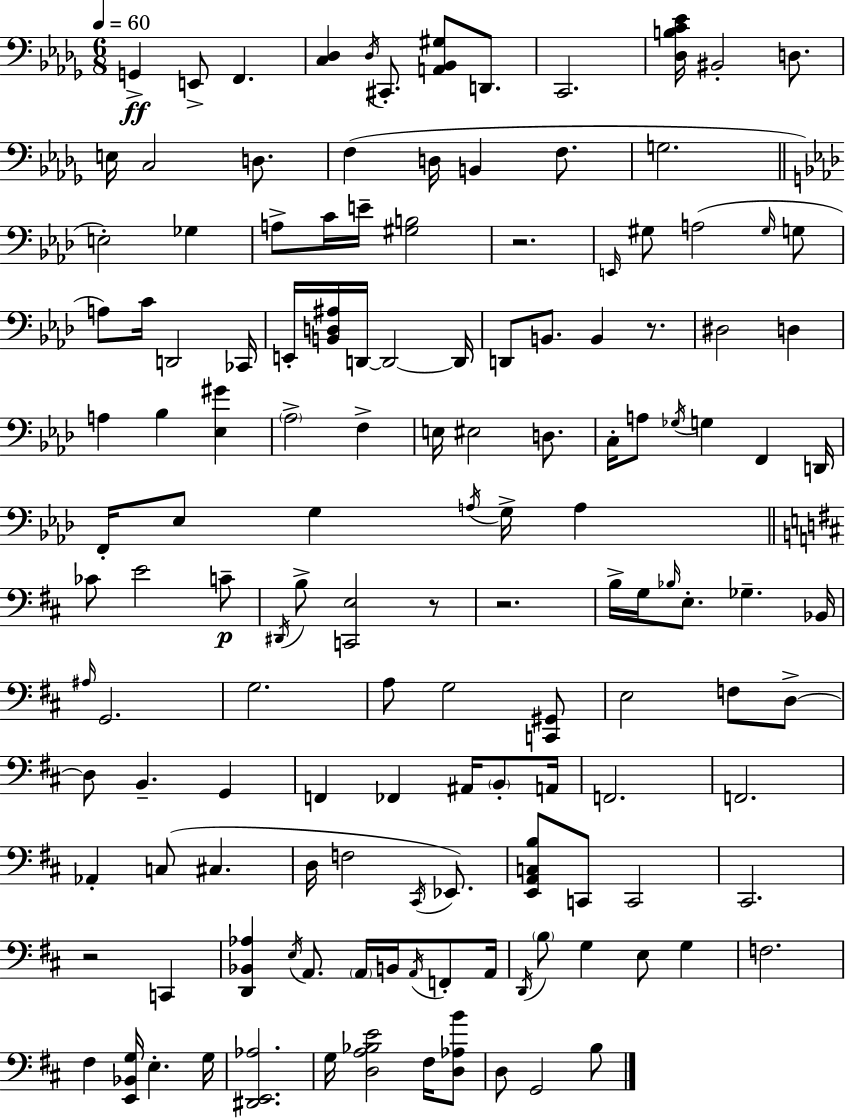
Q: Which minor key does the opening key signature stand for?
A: Bb minor